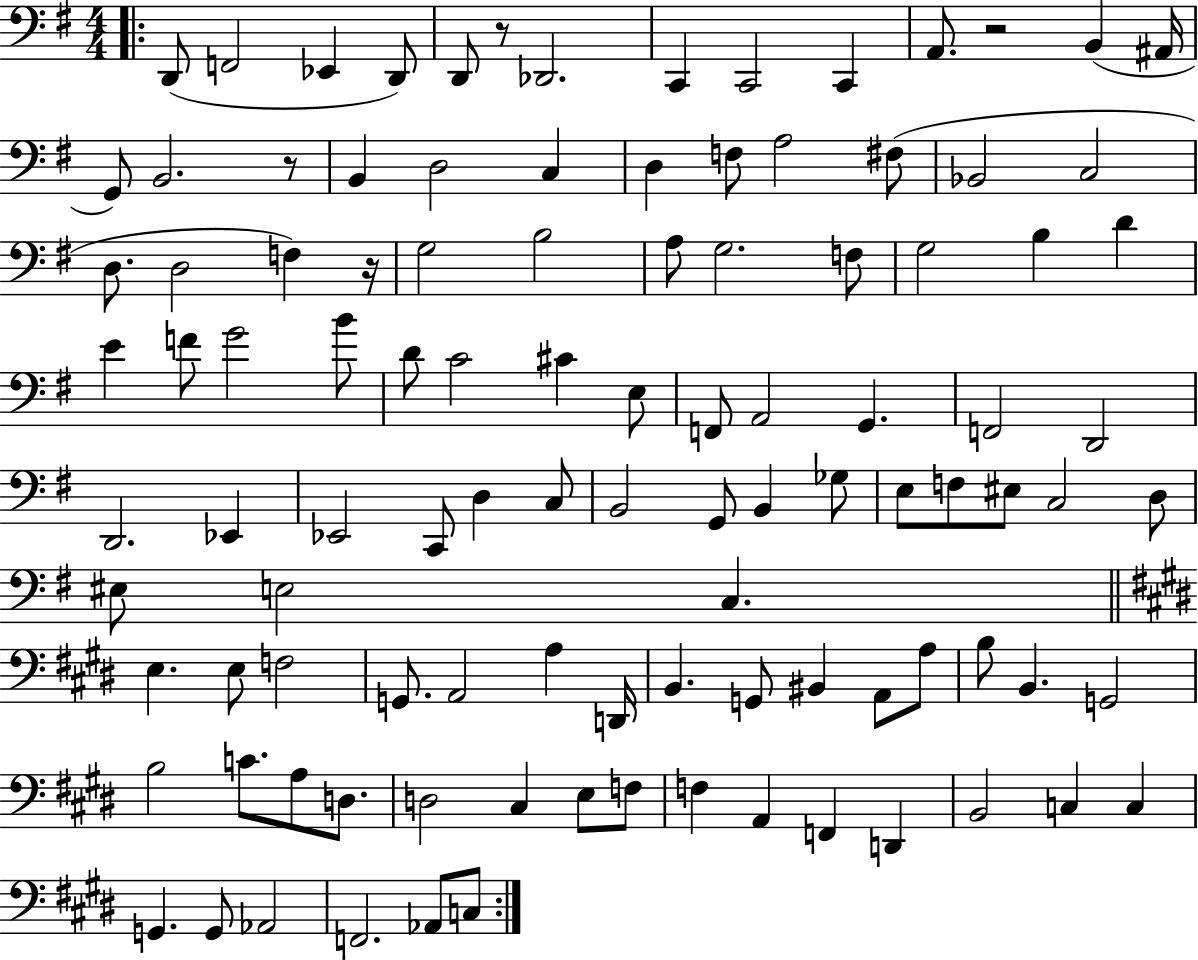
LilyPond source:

{
  \clef bass
  \numericTimeSignature
  \time 4/4
  \key g \major
  \repeat volta 2 { \bar ".|:" d,8( f,2 ees,4 d,8) | d,8 r8 des,2. | c,4 c,2 c,4 | a,8. r2 b,4( ais,16 | \break g,8) b,2. r8 | b,4 d2 c4 | d4 f8 a2 fis8( | bes,2 c2 | \break d8. d2 f4) r16 | g2 b2 | a8 g2. f8 | g2 b4 d'4 | \break e'4 f'8 g'2 b'8 | d'8 c'2 cis'4 e8 | f,8 a,2 g,4. | f,2 d,2 | \break d,2. ees,4 | ees,2 c,8 d4 c8 | b,2 g,8 b,4 ges8 | e8 f8 eis8 c2 d8 | \break eis8 e2 c4. | \bar "||" \break \key e \major e4. e8 f2 | g,8. a,2 a4 d,16 | b,4. g,8 bis,4 a,8 a8 | b8 b,4. g,2 | \break b2 c'8. a8 d8. | d2 cis4 e8 f8 | f4 a,4 f,4 d,4 | b,2 c4 c4 | \break g,4. g,8 aes,2 | f,2. aes,8 c8 | }
}